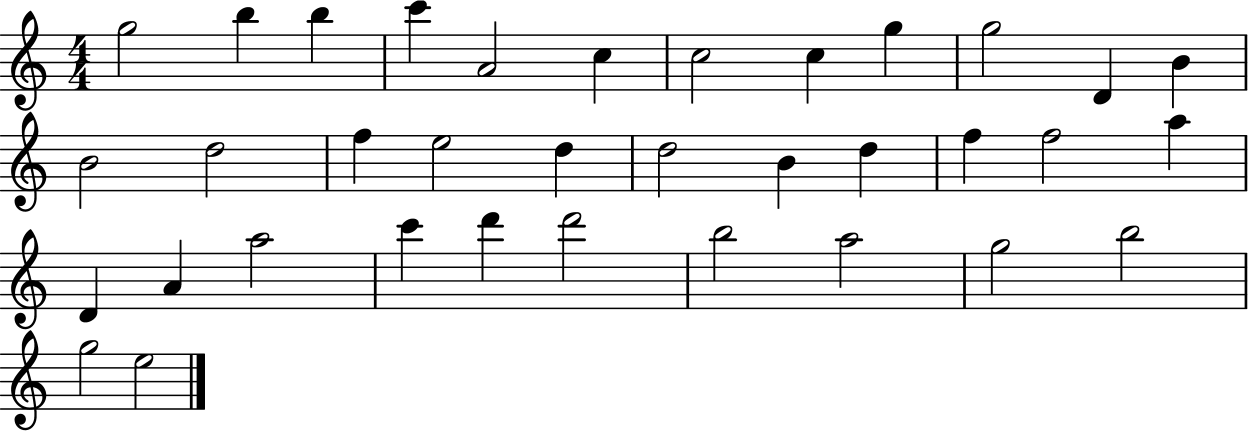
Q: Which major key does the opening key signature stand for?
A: C major